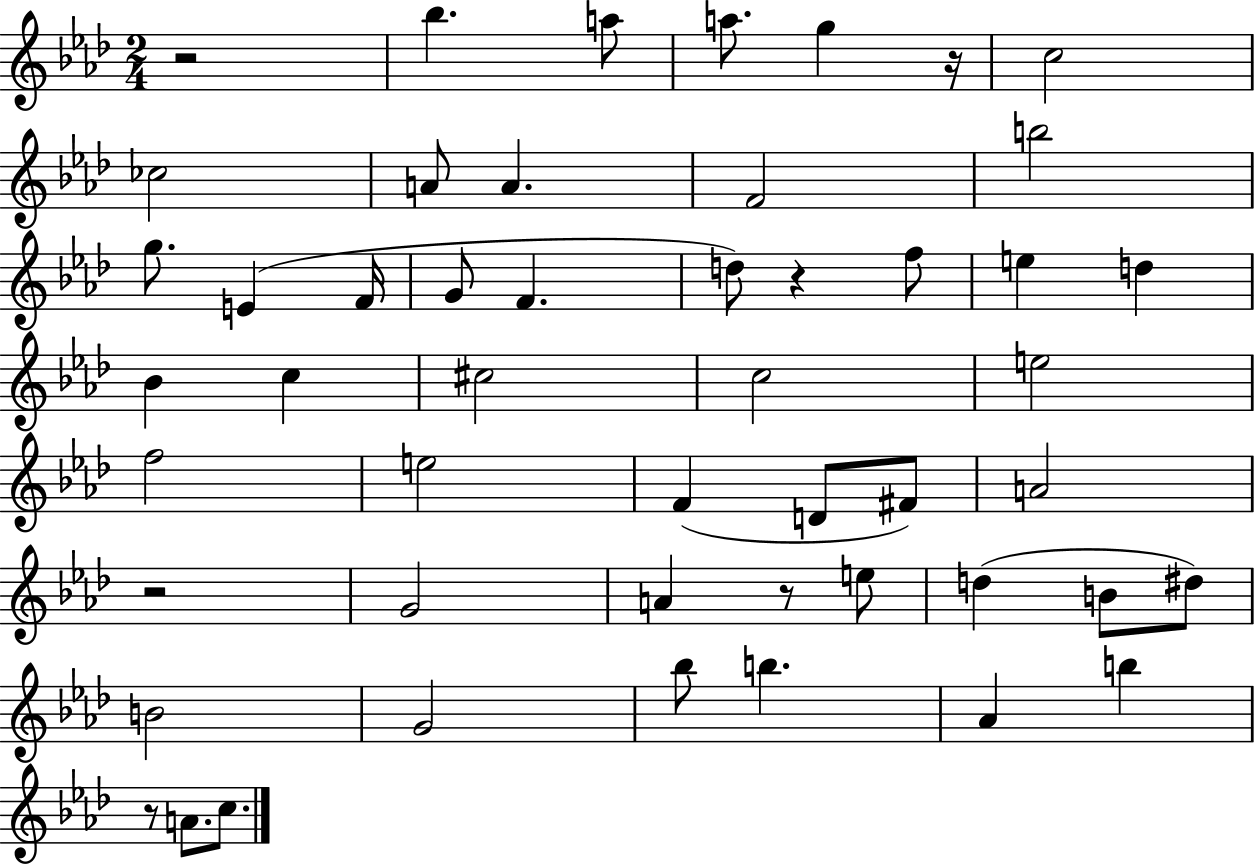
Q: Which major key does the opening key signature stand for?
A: Ab major